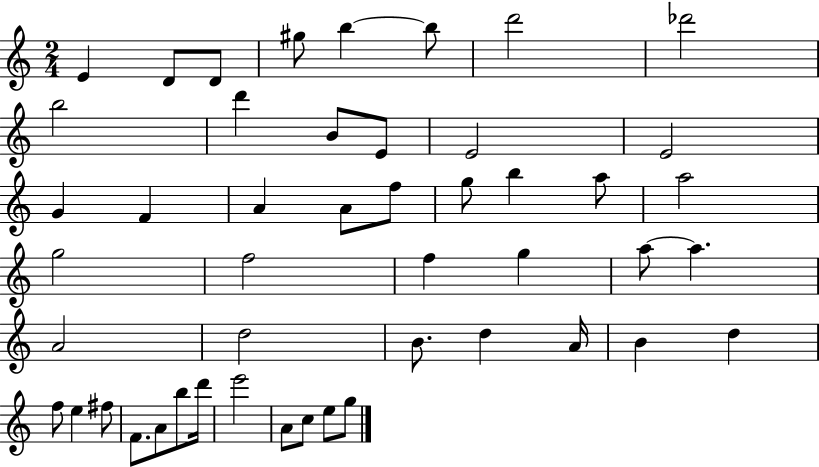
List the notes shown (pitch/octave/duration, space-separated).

E4/q D4/e D4/e G#5/e B5/q B5/e D6/h Db6/h B5/h D6/q B4/e E4/e E4/h E4/h G4/q F4/q A4/q A4/e F5/e G5/e B5/q A5/e A5/h G5/h F5/h F5/q G5/q A5/e A5/q. A4/h D5/h B4/e. D5/q A4/s B4/q D5/q F5/e E5/q F#5/e F4/e. A4/e B5/e D6/s E6/h A4/e C5/e E5/e G5/e